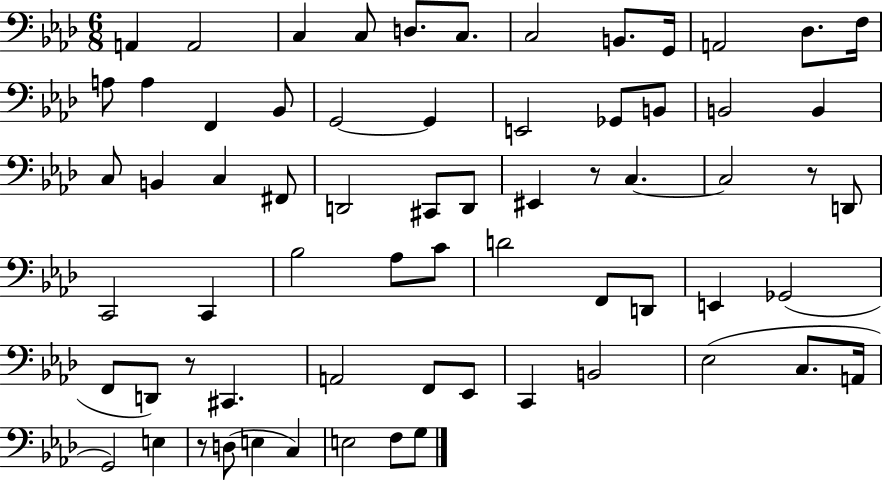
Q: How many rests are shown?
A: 4